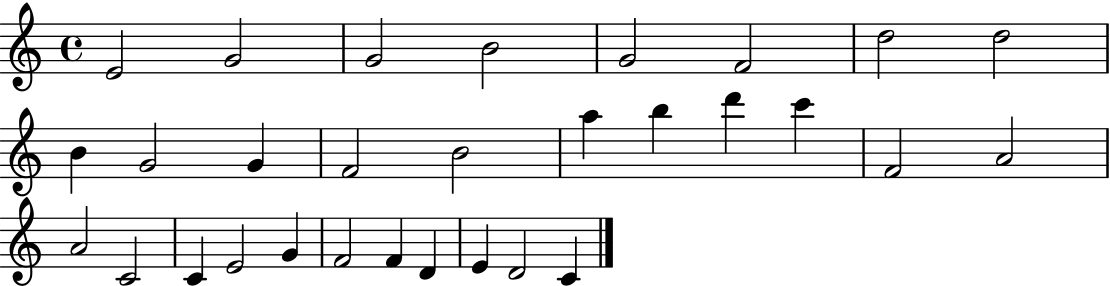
E4/h G4/h G4/h B4/h G4/h F4/h D5/h D5/h B4/q G4/h G4/q F4/h B4/h A5/q B5/q D6/q C6/q F4/h A4/h A4/h C4/h C4/q E4/h G4/q F4/h F4/q D4/q E4/q D4/h C4/q